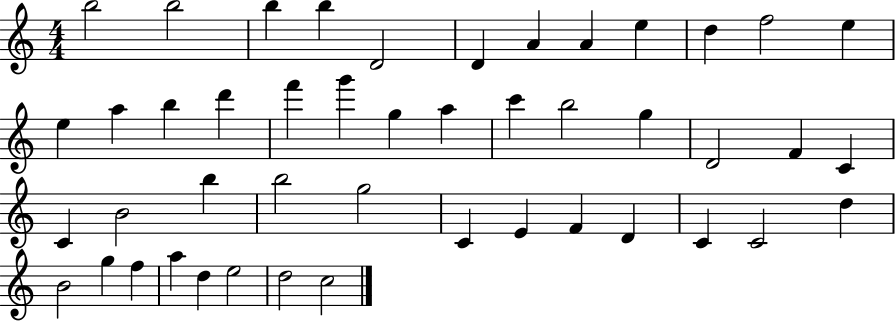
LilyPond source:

{
  \clef treble
  \numericTimeSignature
  \time 4/4
  \key c \major
  b''2 b''2 | b''4 b''4 d'2 | d'4 a'4 a'4 e''4 | d''4 f''2 e''4 | \break e''4 a''4 b''4 d'''4 | f'''4 g'''4 g''4 a''4 | c'''4 b''2 g''4 | d'2 f'4 c'4 | \break c'4 b'2 b''4 | b''2 g''2 | c'4 e'4 f'4 d'4 | c'4 c'2 d''4 | \break b'2 g''4 f''4 | a''4 d''4 e''2 | d''2 c''2 | \bar "|."
}